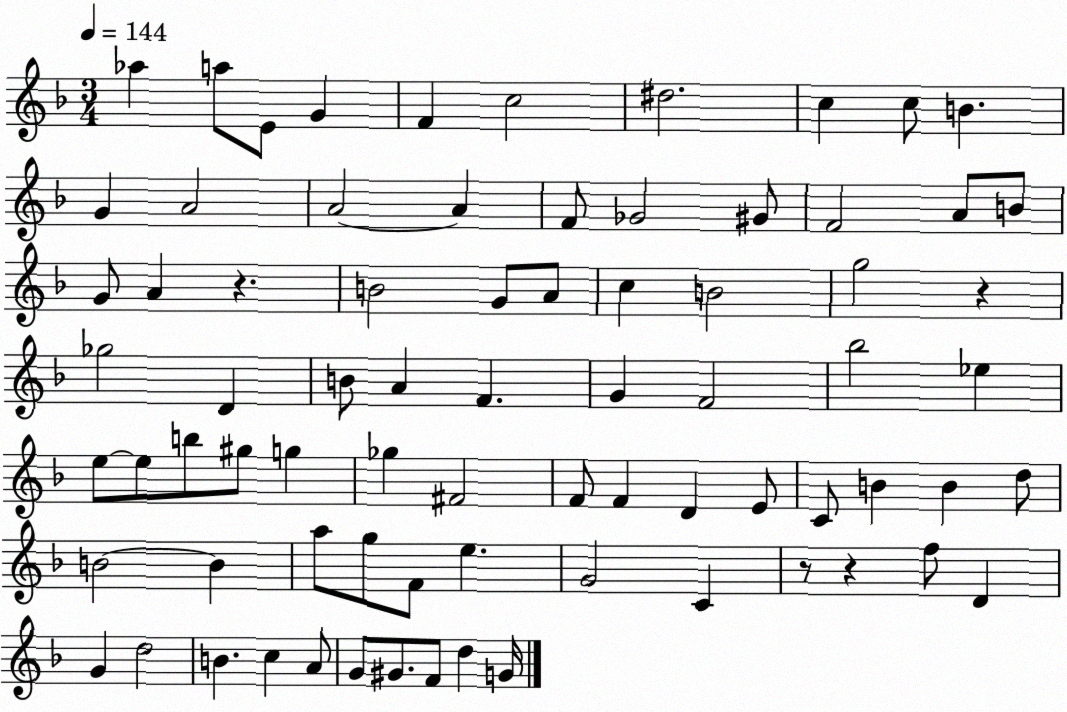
X:1
T:
M:3/4
L:1/8
Q:1/4=144
K:F
_a2 =a E G2 | F2 c4 | ^d6 | c2 c =B3 |
G2 A4 | A4- A2 | F _G4 ^G | F4 A =B |
G A2 z3 | =B4 G A | c2 =B4 | g4 z2 |
_g4 D2 | =B A2 F3 | G2 F4 | b4 _e2 |
e- e =b ^g =g2 | _g2 ^F4 | F F2 D2 E | C =B2 =B2 d |
=B4- =B2 | a g F e3 | G4 C2 | z z2 f D2 |
G2 d4 | =B3 c2 A | G ^G3/2 F d2 =G/2 |]